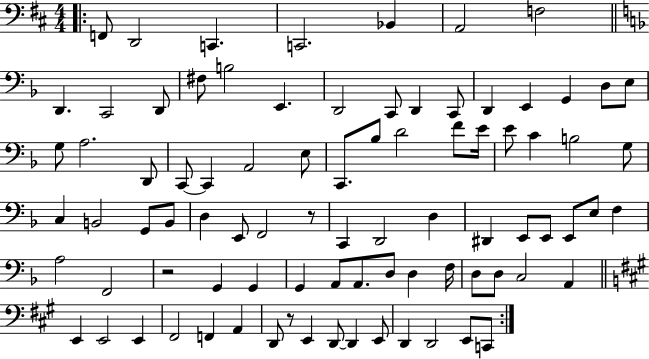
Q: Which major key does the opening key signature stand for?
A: D major